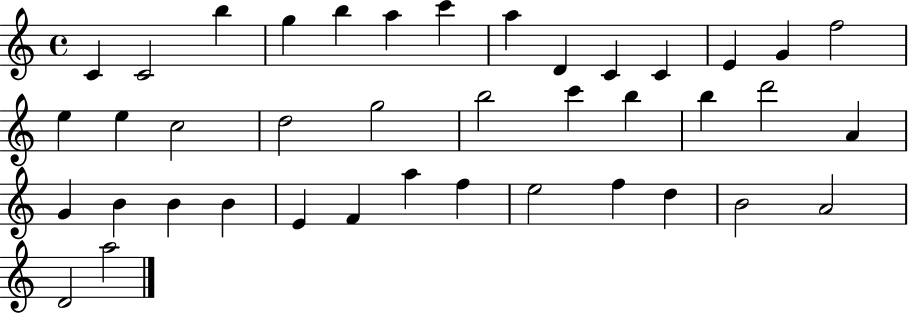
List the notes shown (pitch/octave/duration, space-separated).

C4/q C4/h B5/q G5/q B5/q A5/q C6/q A5/q D4/q C4/q C4/q E4/q G4/q F5/h E5/q E5/q C5/h D5/h G5/h B5/h C6/q B5/q B5/q D6/h A4/q G4/q B4/q B4/q B4/q E4/q F4/q A5/q F5/q E5/h F5/q D5/q B4/h A4/h D4/h A5/h